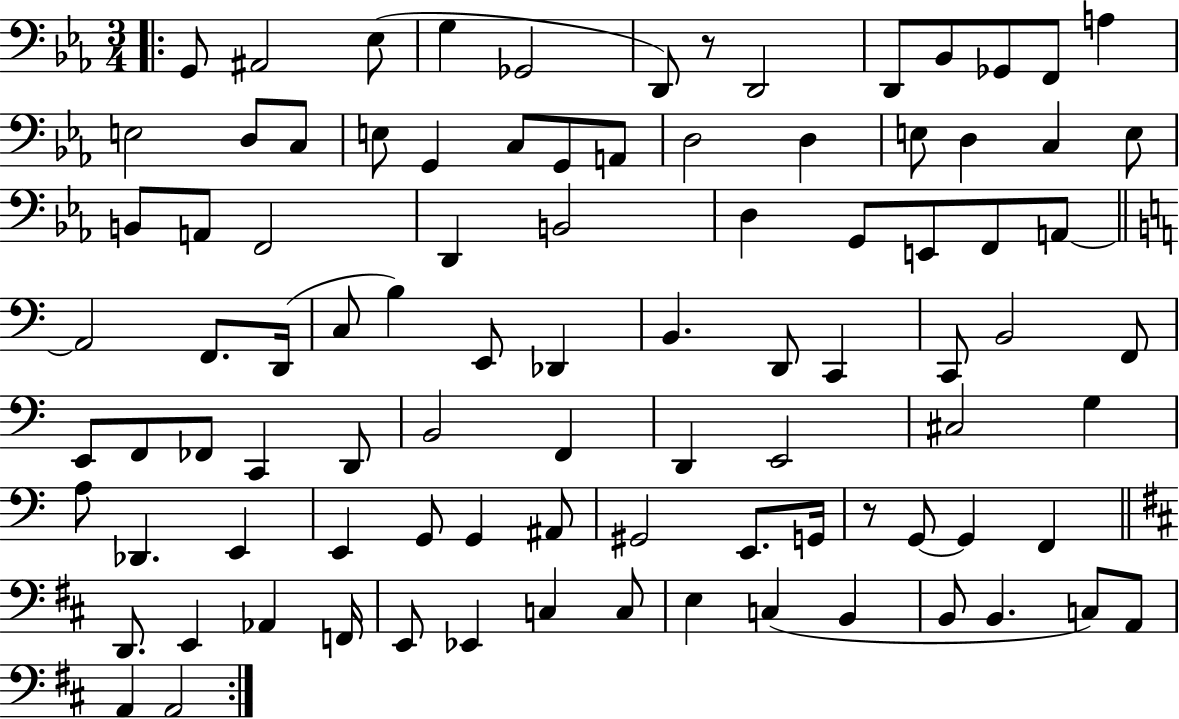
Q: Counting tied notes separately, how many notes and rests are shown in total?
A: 92